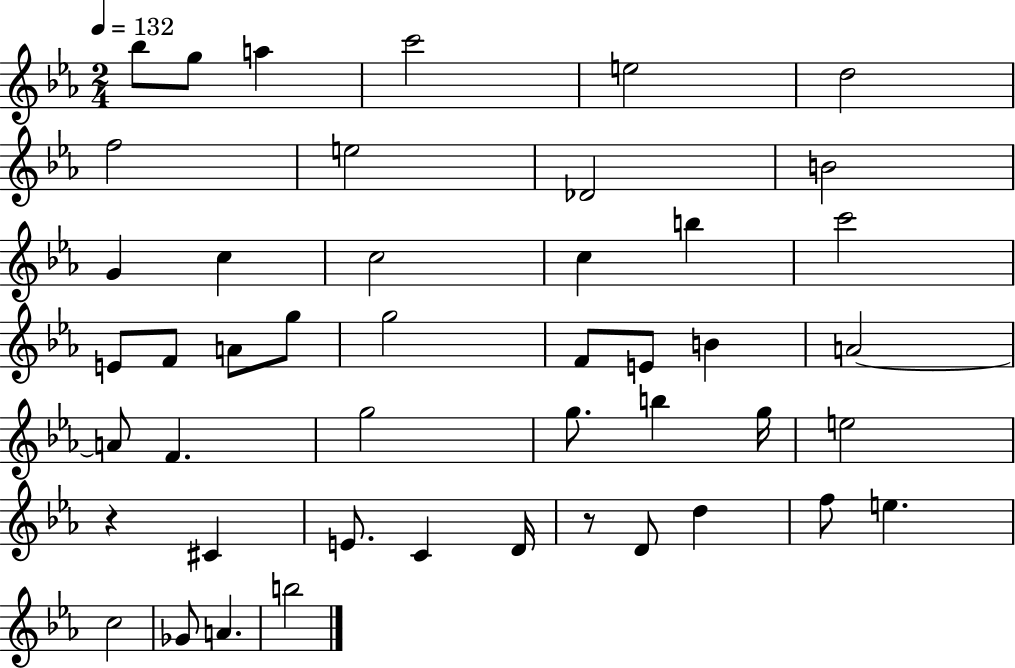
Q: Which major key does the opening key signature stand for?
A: Eb major